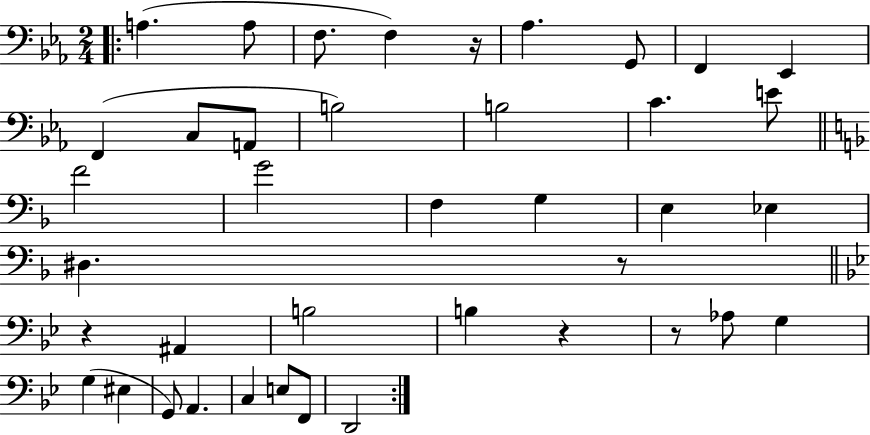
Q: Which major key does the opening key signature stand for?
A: Eb major